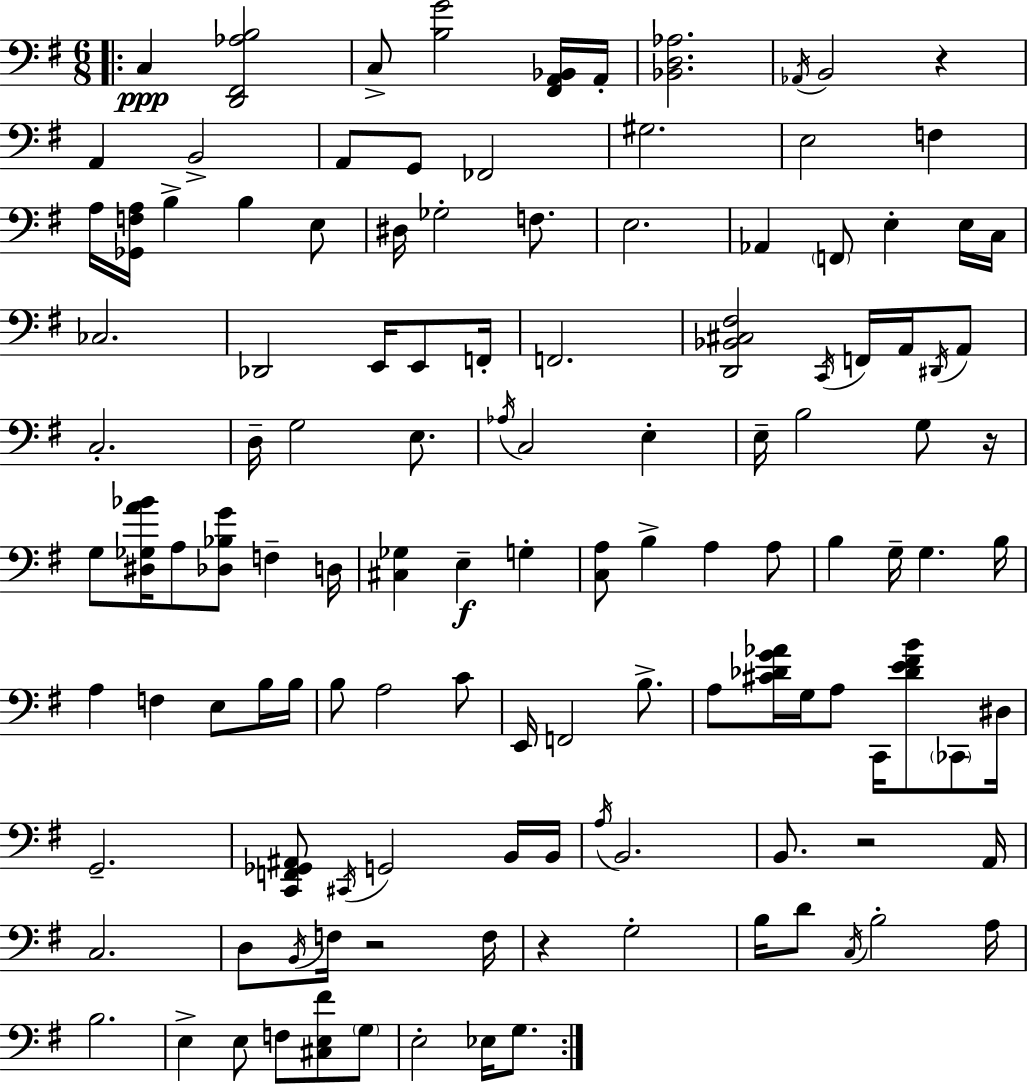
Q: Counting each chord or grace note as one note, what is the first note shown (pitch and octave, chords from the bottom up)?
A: C3